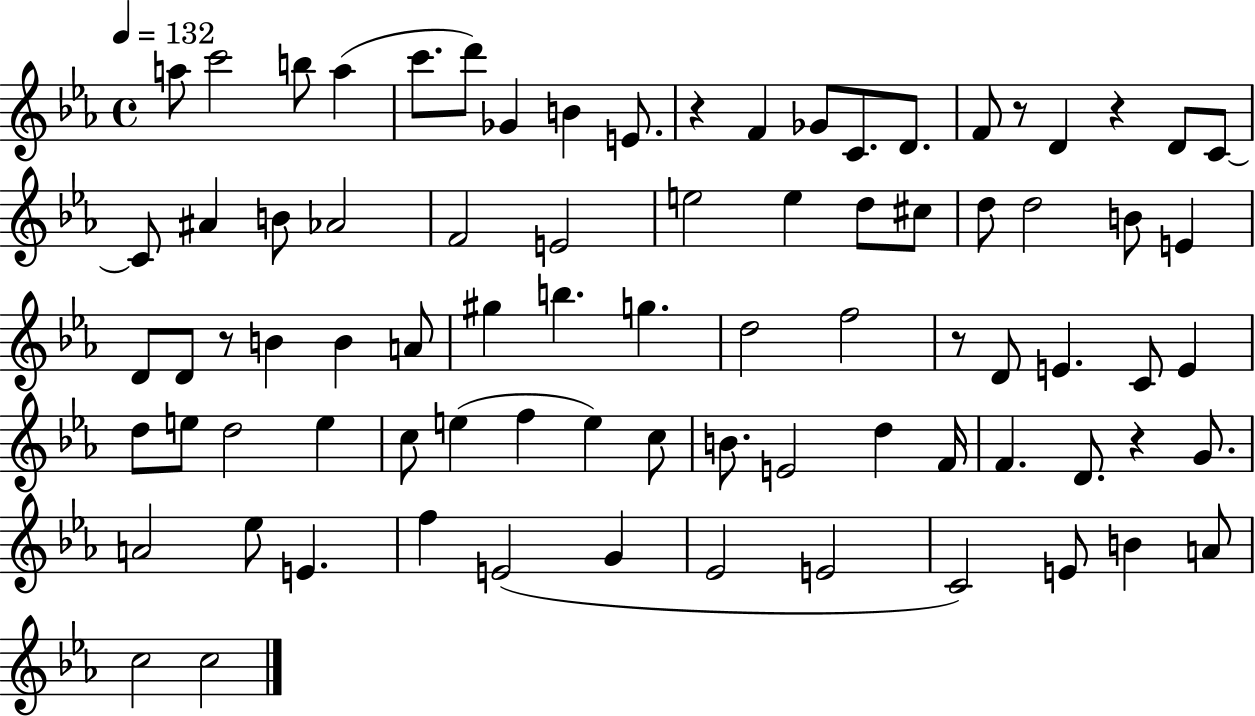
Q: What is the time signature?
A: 4/4